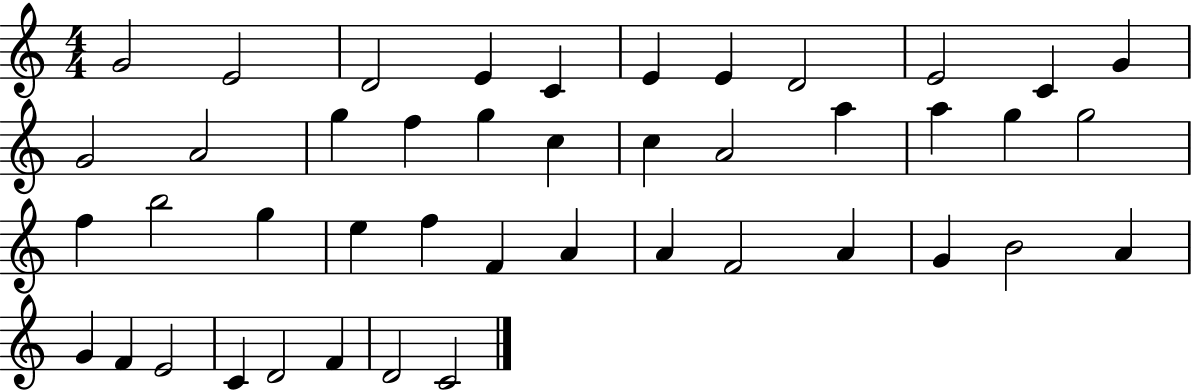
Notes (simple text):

G4/h E4/h D4/h E4/q C4/q E4/q E4/q D4/h E4/h C4/q G4/q G4/h A4/h G5/q F5/q G5/q C5/q C5/q A4/h A5/q A5/q G5/q G5/h F5/q B5/h G5/q E5/q F5/q F4/q A4/q A4/q F4/h A4/q G4/q B4/h A4/q G4/q F4/q E4/h C4/q D4/h F4/q D4/h C4/h